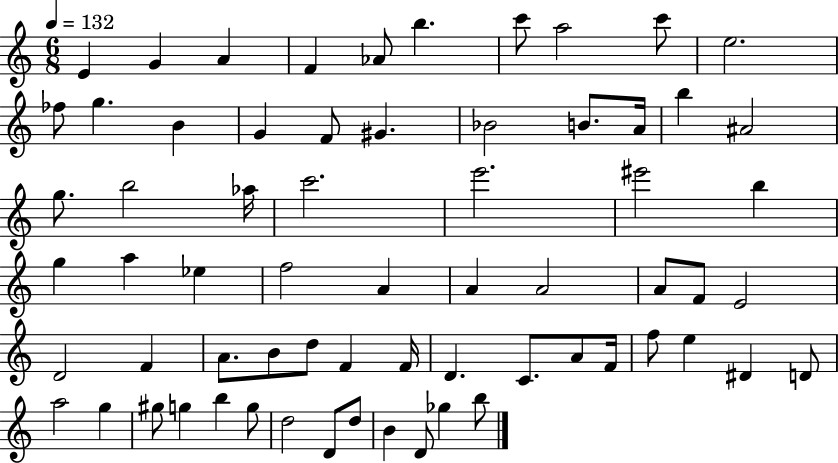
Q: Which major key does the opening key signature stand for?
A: C major